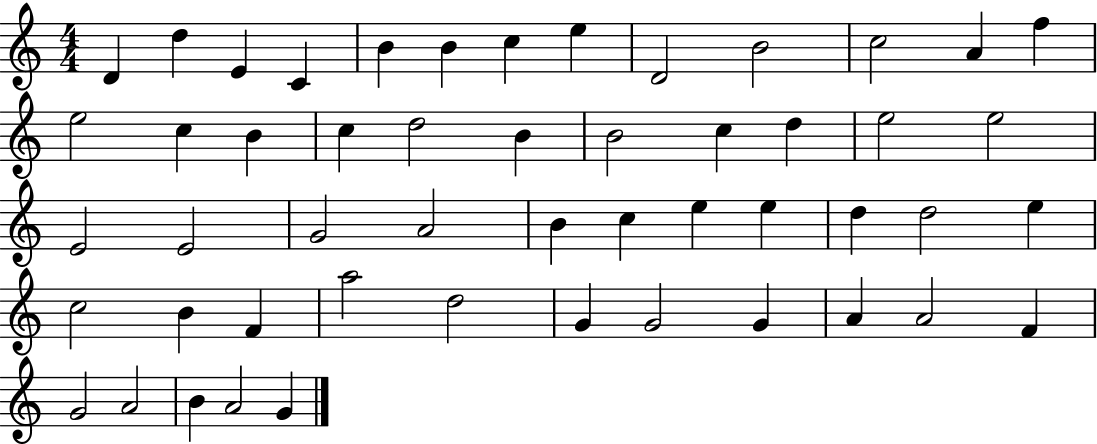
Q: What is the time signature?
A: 4/4